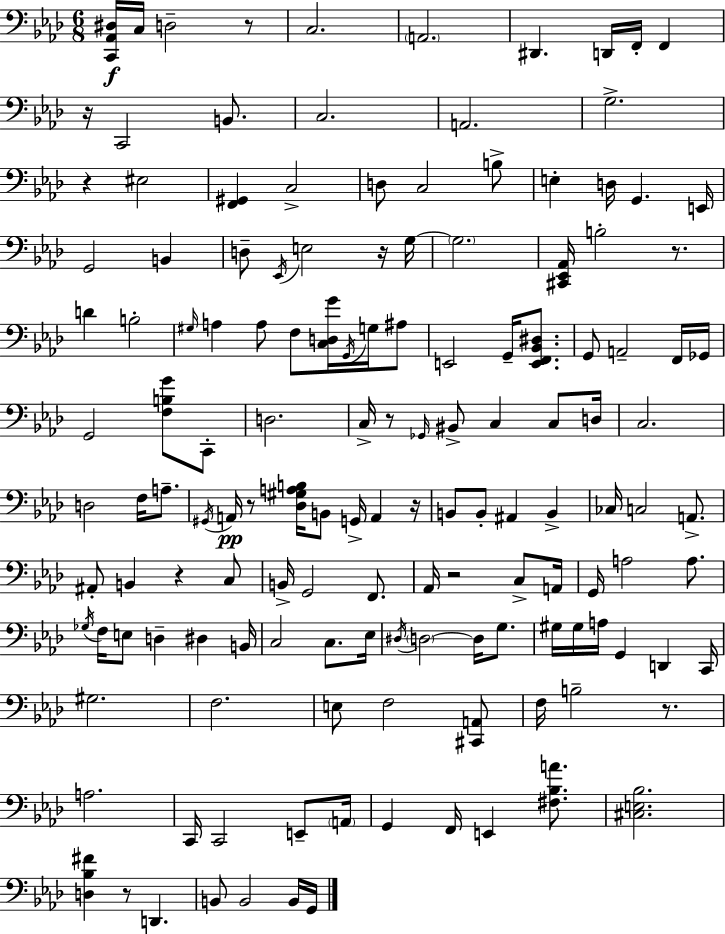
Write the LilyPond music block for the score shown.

{
  \clef bass
  \numericTimeSignature
  \time 6/8
  \key aes \major
  <c, aes, dis>16\f c16 d2-- r8 | c2. | \parenthesize a,2. | dis,4. d,16 f,16-. f,4 | \break r16 c,2 b,8. | c2. | a,2. | g2.-> | \break r4 eis2 | <f, gis,>4 c2-> | d8 c2 b8-> | e4-. d16 g,4. e,16 | \break g,2 b,4 | d8-- \acciaccatura { ees,16 } e2 r16 g16~ | \parenthesize g2. | <cis, ees, aes,>16 b2-. r8. | \break d'4 b2-. | \grace { gis16 } a4 a8 f8 <c d g'>16 \acciaccatura { g,16 } g16 ais8 | e,2 g,16-- <e, f, bes, dis>8. | g,8 a,2-- f,16 ges,16 | \break g,2 <f b g'>8 c,8-. | d2. | c16-> r8 \grace { ges,16 } bis,8-> c4 c8 d16 | c2. | \break d2 f16 a8.-- | \acciaccatura { gis,16 } a,16\pp r8 <des gis a b>16 b,8 g,16-> a,4 r16 | b,8 b,8-. ais,4 b,4-> | ces16 c2 a,8.-> | \break ais,8-. b,4 r4 c8 | b,16-> g,2 f,8. | aes,16 r2 c8-> a,16 | g,16 a2 a8. | \break \acciaccatura { ges16 } f16 e8 d4-- dis4 b,16 | c2 c8. ees16 | \acciaccatura { dis16 } \parenthesize d2~ d16 g8. | gis16 gis16 a16 g,4 d,4 c,16 | \break gis2. | f2. | e8 f2 <cis, a,>8 | f16 b2-- r8. | \break a2. | c,16 c,2 e,8-- \parenthesize a,16 | g,4 f,16 e,4 <fis bes a'>8. | <cis e bes>2. | \break <d bes fis'>4 r8 d,4. | b,8 b,2 b,16 g,16 | \bar "|."
}